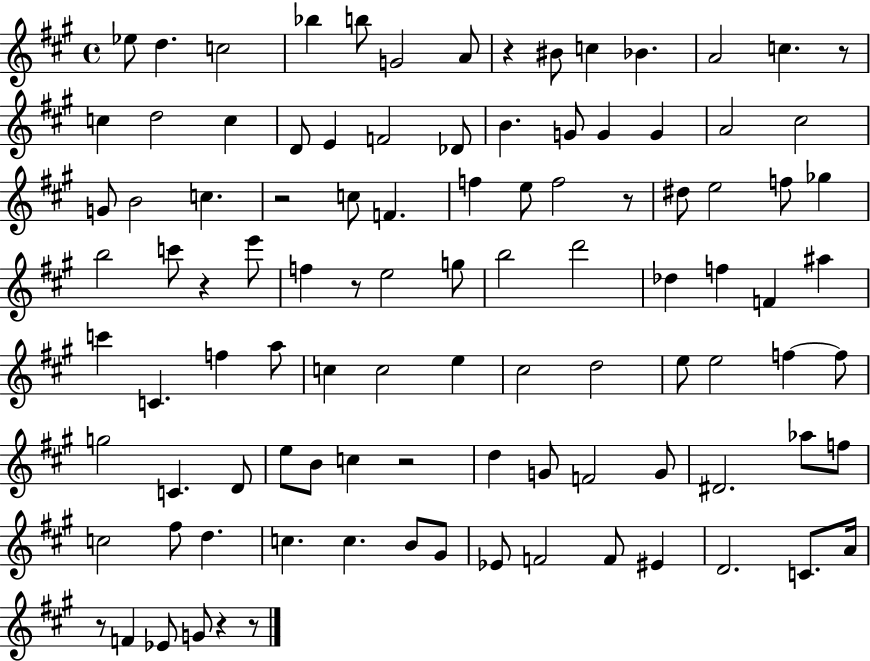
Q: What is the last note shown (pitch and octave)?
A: G4